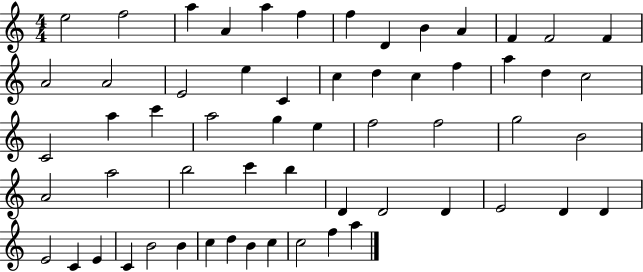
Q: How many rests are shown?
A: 0